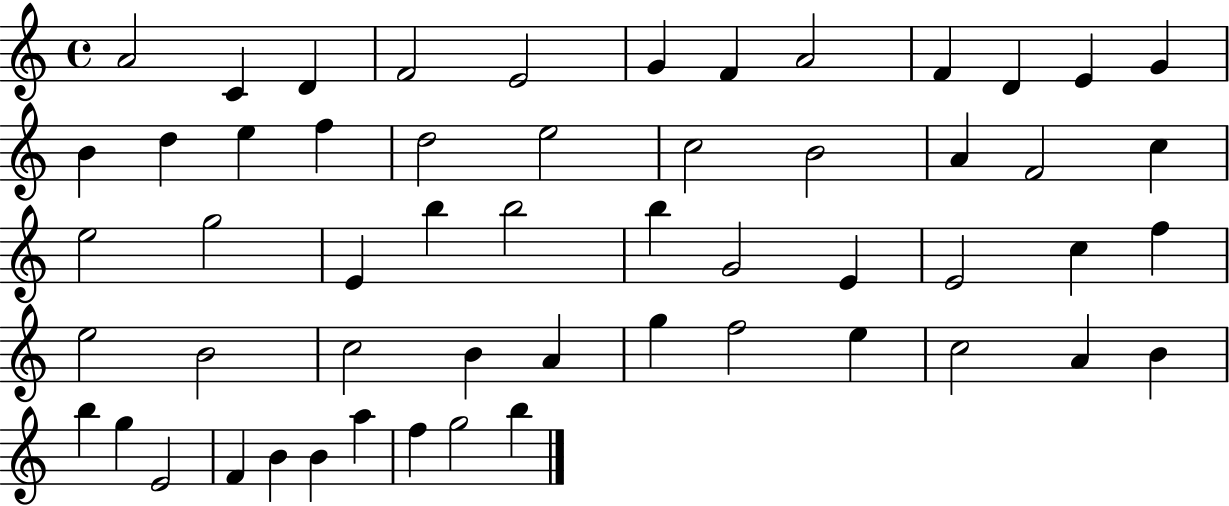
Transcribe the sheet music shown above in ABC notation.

X:1
T:
M:C
L:1/8
K:C
A4 C2 D2 | F4 E4 | G2 F2 A4 | F2 D2 E2 G2 |
B2 d2 e2 f2 | d4 e4 | c4 B4 | A2 F4 c2 |
e4 g4 | E2 b2 b4 | b2 G4 E2 | E4 c2 f2 |
e4 B4 | c4 B2 A2 | g2 f4 e2 | c4 A2 B2 |
b2 g2 E4 | F2 B2 B2 a2 | f2 g4 b2 |]